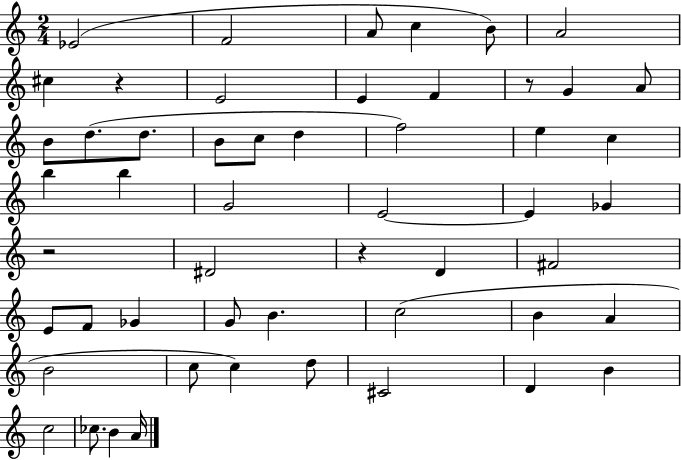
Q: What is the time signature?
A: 2/4